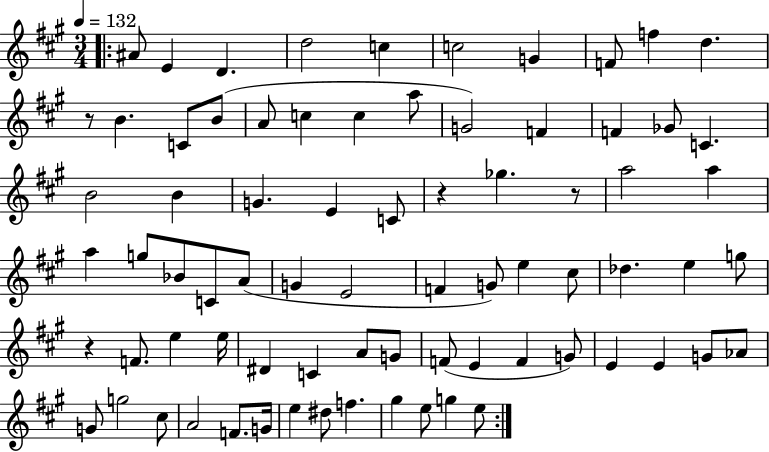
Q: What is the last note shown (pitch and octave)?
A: E5